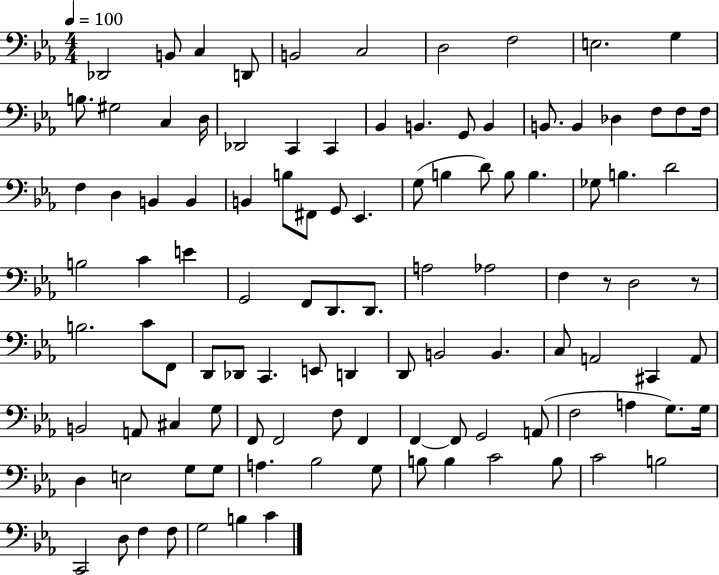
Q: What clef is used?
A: bass